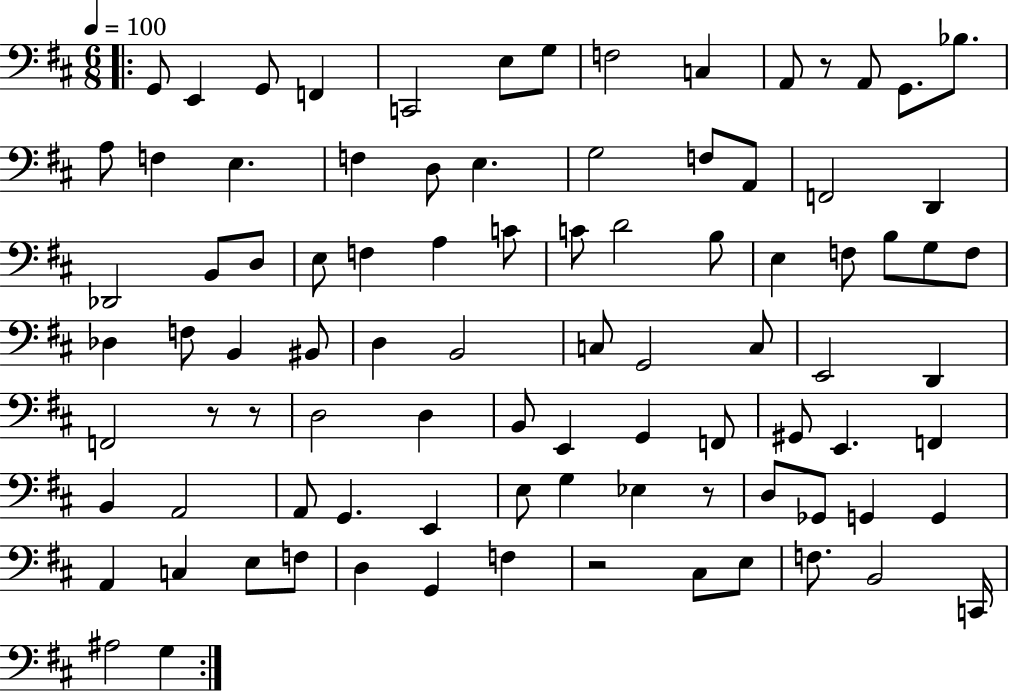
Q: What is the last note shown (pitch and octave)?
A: G3